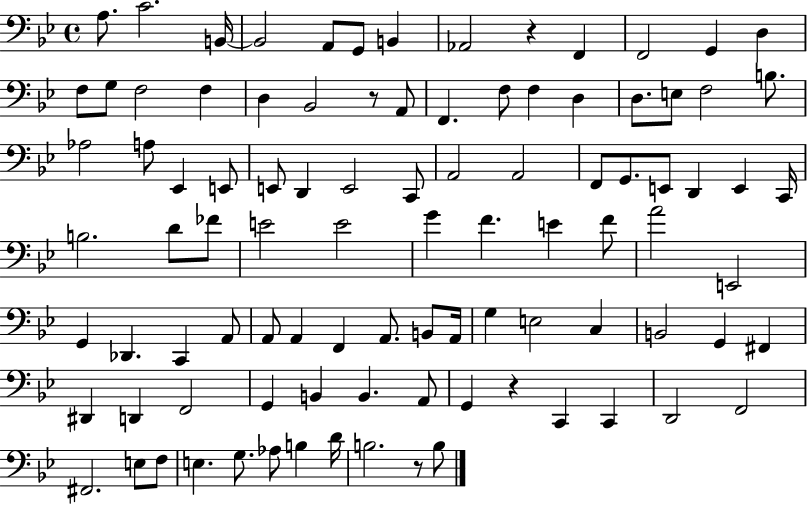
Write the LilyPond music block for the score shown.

{
  \clef bass
  \time 4/4
  \defaultTimeSignature
  \key bes \major
  a8. c'2. b,16~ | b,2 a,8 g,8 b,4 | aes,2 r4 f,4 | f,2 g,4 d4 | \break f8 g8 f2 f4 | d4 bes,2 r8 a,8 | f,4. f8 f4 d4 | d8. e8 f2 b8. | \break aes2 a8 ees,4 e,8 | e,8 d,4 e,2 c,8 | a,2 a,2 | f,8 g,8. e,8 d,4 e,4 c,16 | \break b2. d'8 fes'8 | e'2 e'2 | g'4 f'4. e'4 f'8 | a'2 e,2 | \break g,4 des,4. c,4 a,8 | a,8 a,4 f,4 a,8. b,8 a,16 | g4 e2 c4 | b,2 g,4 fis,4 | \break dis,4 d,4 f,2 | g,4 b,4 b,4. a,8 | g,4 r4 c,4 c,4 | d,2 f,2 | \break fis,2. e8 f8 | e4. g8. aes8 b4 d'16 | b2. r8 b8 | \bar "|."
}